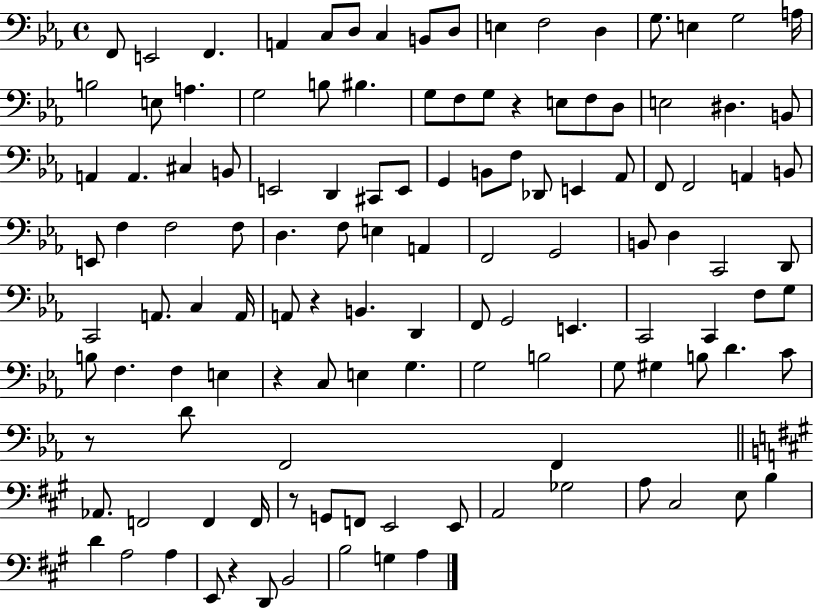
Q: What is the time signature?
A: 4/4